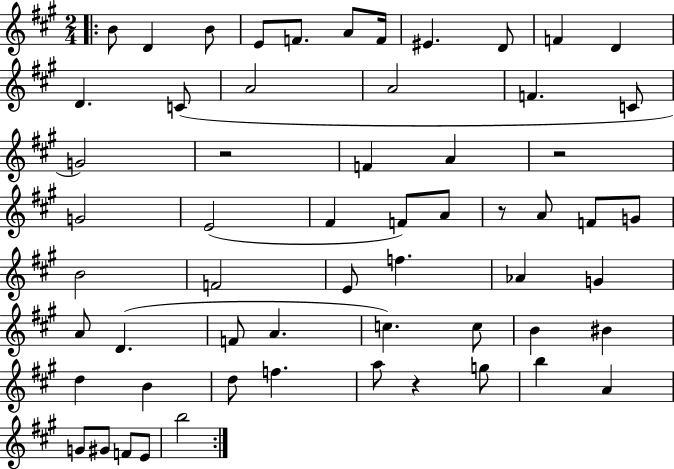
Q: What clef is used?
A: treble